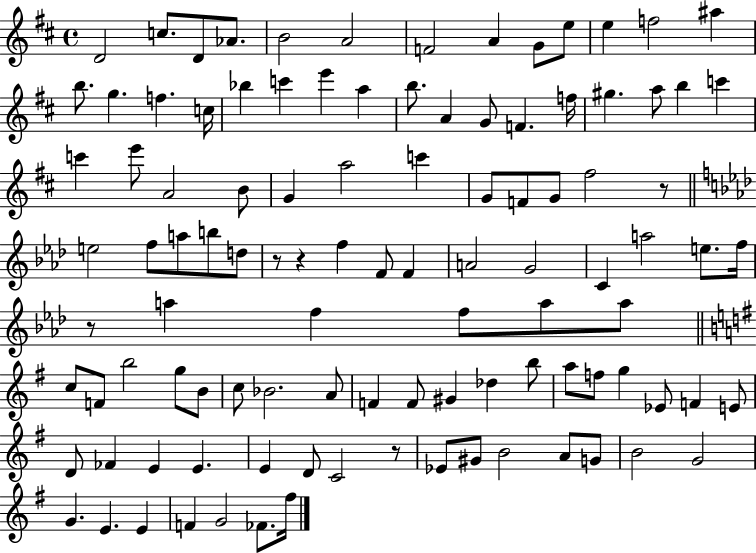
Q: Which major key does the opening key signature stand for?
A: D major